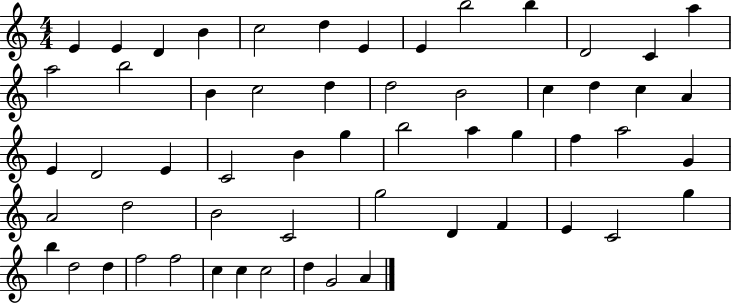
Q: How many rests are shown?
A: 0